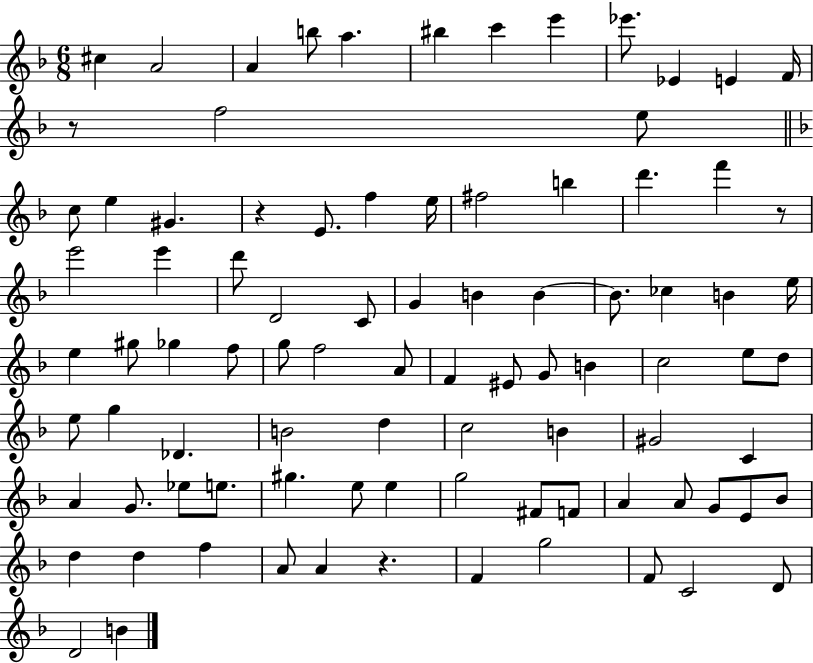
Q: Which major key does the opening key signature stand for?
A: F major